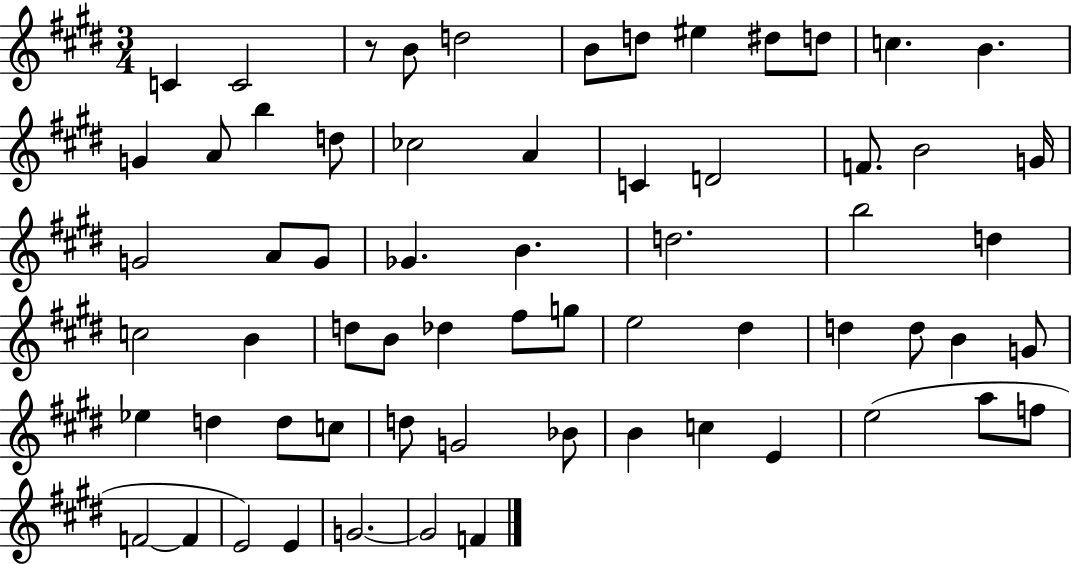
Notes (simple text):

C4/q C4/h R/e B4/e D5/h B4/e D5/e E#5/q D#5/e D5/e C5/q. B4/q. G4/q A4/e B5/q D5/e Cb5/h A4/q C4/q D4/h F4/e. B4/h G4/s G4/h A4/e G4/e Gb4/q. B4/q. D5/h. B5/h D5/q C5/h B4/q D5/e B4/e Db5/q F#5/e G5/e E5/h D#5/q D5/q D5/e B4/q G4/e Eb5/q D5/q D5/e C5/e D5/e G4/h Bb4/e B4/q C5/q E4/q E5/h A5/e F5/e F4/h F4/q E4/h E4/q G4/h. G4/h F4/q